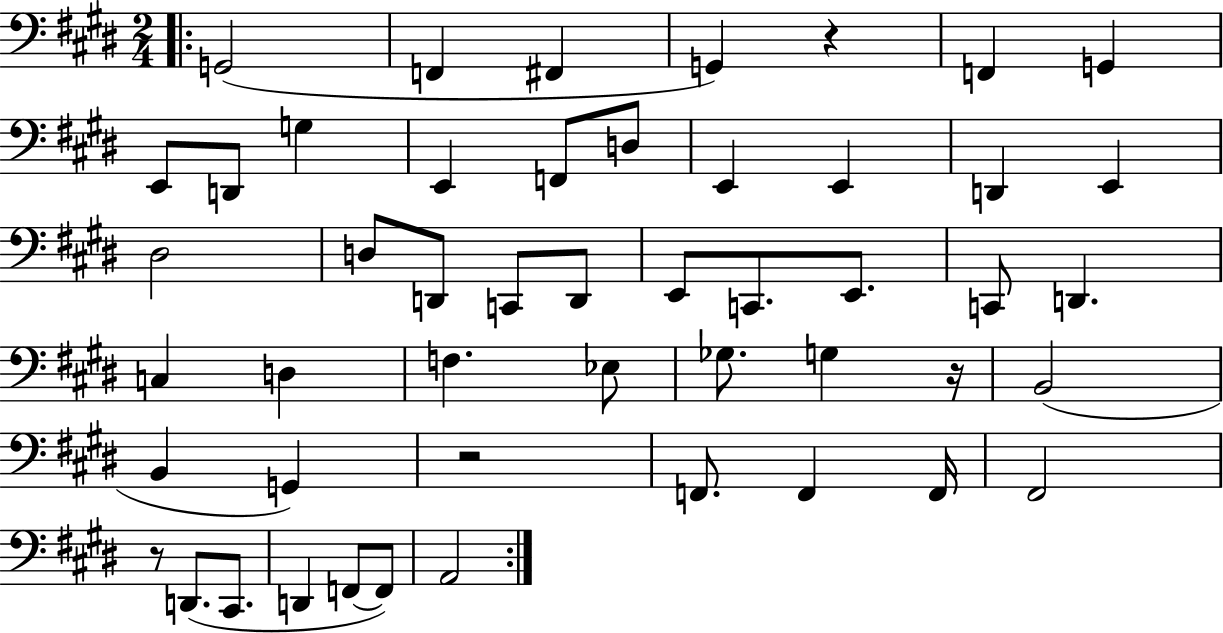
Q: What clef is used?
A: bass